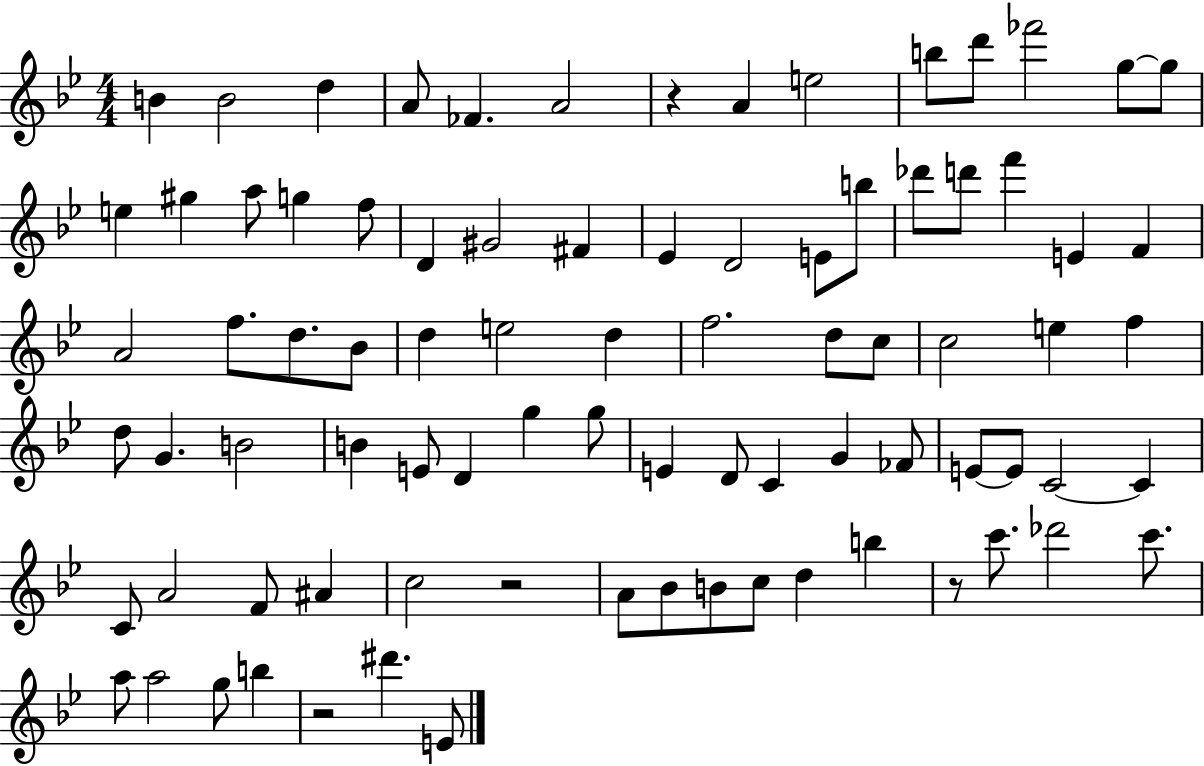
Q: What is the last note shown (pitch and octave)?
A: E4